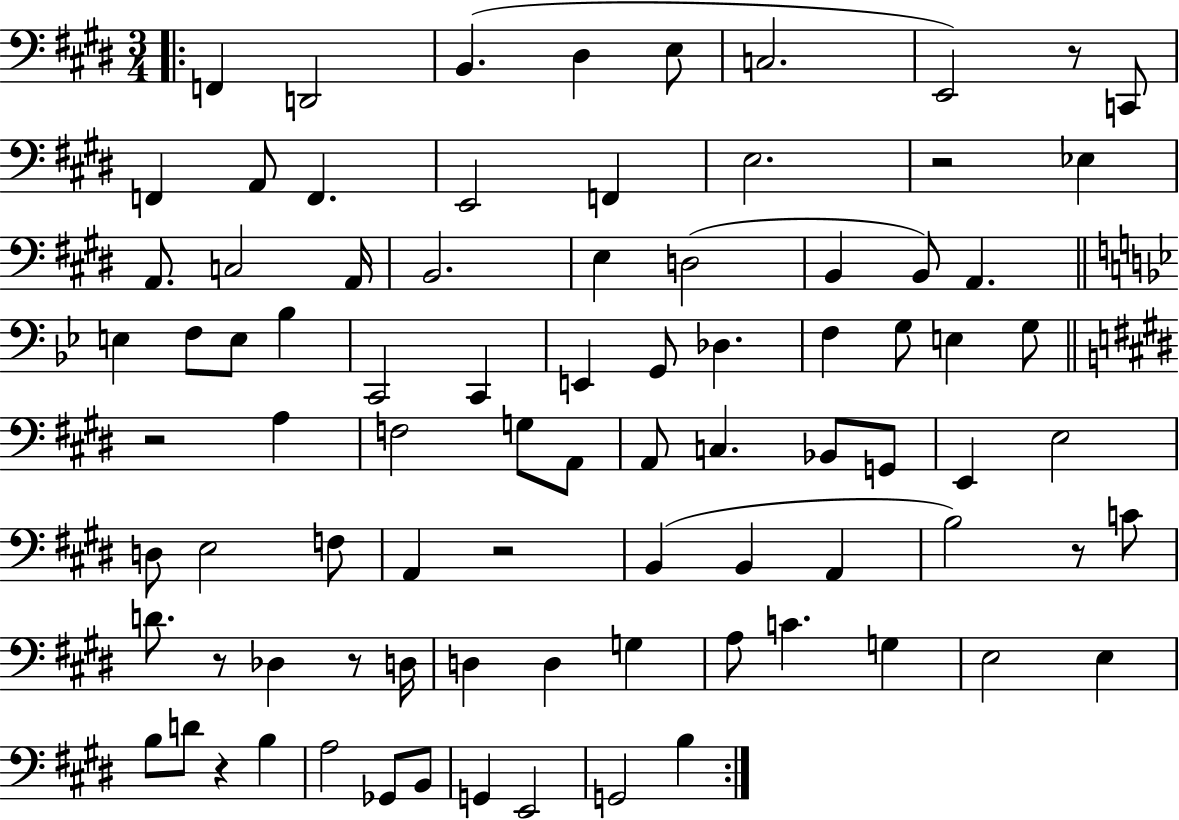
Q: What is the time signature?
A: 3/4